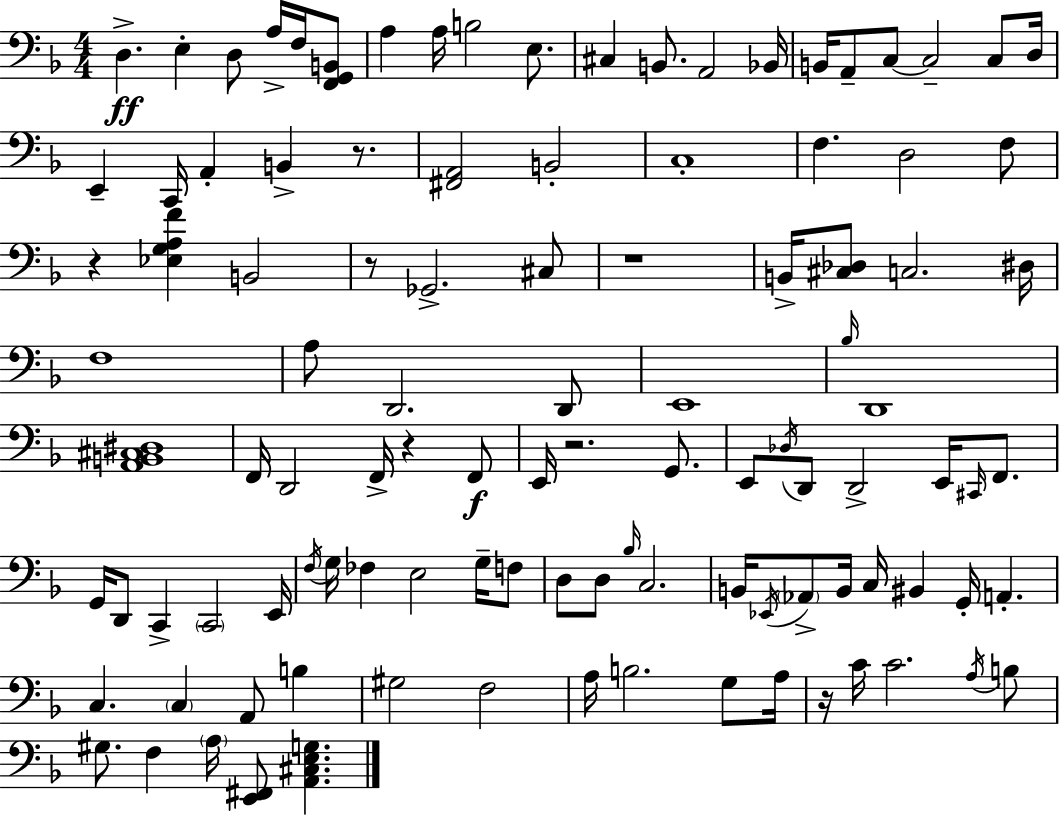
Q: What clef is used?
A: bass